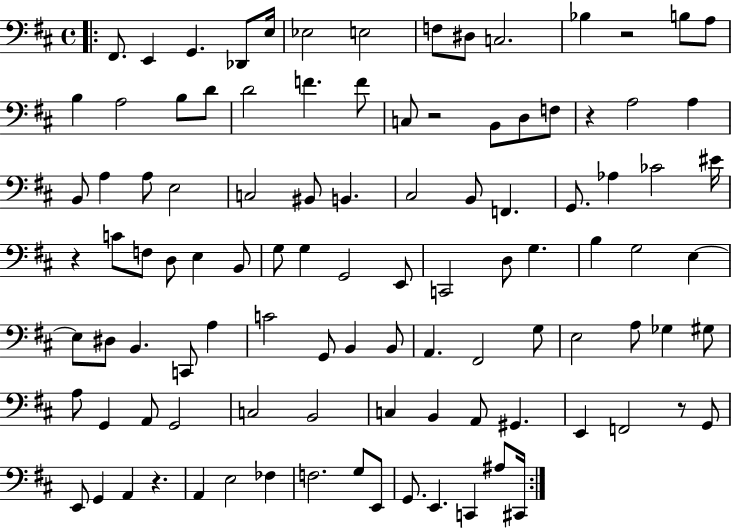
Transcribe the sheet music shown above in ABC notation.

X:1
T:
M:C
L:1/8
K:D clef=bass
|: F,,3/2 E,,2 G,,3 _D,, E,/2 | _E,4 =E,4 | =F, ^D, =C,6 | _B,2 z4 =B, A, |
B,2 A,4 B, D | D4 =F3 =F | =C, z4 B,, D, =F, | z2 A,4 A,2 |
B,, A,2 A, E,4 | =C,4 ^B,, =B,,3 | C,4 B,, =F,,3 | G,,3/2 _A,2 _C4 ^E/2 |
z2 =C =F, D, E,2 B,, | G, G,2 G,,4 E,, | =C,,4 D, G,3 | B,2 G,4 E,2- |
E, ^D, B,,3 =C,, A,2 | =C4 G,, B,,2 B,, | A,,3 F,,4 G, | E,4 A, _G,2 ^G, |
A, G,,2 A,, G,,4 | =C,4 B,,4 | =C,2 B,,2 A,, ^G,,3 | E,,2 =F,,4 z G,, |
E,, G,,2 A,,2 z3 | A,,2 E,4 _F,2 | =F,6 G, E,, | G,,3/2 E,,3 =C,,2 ^A, ^C,,/2 :|